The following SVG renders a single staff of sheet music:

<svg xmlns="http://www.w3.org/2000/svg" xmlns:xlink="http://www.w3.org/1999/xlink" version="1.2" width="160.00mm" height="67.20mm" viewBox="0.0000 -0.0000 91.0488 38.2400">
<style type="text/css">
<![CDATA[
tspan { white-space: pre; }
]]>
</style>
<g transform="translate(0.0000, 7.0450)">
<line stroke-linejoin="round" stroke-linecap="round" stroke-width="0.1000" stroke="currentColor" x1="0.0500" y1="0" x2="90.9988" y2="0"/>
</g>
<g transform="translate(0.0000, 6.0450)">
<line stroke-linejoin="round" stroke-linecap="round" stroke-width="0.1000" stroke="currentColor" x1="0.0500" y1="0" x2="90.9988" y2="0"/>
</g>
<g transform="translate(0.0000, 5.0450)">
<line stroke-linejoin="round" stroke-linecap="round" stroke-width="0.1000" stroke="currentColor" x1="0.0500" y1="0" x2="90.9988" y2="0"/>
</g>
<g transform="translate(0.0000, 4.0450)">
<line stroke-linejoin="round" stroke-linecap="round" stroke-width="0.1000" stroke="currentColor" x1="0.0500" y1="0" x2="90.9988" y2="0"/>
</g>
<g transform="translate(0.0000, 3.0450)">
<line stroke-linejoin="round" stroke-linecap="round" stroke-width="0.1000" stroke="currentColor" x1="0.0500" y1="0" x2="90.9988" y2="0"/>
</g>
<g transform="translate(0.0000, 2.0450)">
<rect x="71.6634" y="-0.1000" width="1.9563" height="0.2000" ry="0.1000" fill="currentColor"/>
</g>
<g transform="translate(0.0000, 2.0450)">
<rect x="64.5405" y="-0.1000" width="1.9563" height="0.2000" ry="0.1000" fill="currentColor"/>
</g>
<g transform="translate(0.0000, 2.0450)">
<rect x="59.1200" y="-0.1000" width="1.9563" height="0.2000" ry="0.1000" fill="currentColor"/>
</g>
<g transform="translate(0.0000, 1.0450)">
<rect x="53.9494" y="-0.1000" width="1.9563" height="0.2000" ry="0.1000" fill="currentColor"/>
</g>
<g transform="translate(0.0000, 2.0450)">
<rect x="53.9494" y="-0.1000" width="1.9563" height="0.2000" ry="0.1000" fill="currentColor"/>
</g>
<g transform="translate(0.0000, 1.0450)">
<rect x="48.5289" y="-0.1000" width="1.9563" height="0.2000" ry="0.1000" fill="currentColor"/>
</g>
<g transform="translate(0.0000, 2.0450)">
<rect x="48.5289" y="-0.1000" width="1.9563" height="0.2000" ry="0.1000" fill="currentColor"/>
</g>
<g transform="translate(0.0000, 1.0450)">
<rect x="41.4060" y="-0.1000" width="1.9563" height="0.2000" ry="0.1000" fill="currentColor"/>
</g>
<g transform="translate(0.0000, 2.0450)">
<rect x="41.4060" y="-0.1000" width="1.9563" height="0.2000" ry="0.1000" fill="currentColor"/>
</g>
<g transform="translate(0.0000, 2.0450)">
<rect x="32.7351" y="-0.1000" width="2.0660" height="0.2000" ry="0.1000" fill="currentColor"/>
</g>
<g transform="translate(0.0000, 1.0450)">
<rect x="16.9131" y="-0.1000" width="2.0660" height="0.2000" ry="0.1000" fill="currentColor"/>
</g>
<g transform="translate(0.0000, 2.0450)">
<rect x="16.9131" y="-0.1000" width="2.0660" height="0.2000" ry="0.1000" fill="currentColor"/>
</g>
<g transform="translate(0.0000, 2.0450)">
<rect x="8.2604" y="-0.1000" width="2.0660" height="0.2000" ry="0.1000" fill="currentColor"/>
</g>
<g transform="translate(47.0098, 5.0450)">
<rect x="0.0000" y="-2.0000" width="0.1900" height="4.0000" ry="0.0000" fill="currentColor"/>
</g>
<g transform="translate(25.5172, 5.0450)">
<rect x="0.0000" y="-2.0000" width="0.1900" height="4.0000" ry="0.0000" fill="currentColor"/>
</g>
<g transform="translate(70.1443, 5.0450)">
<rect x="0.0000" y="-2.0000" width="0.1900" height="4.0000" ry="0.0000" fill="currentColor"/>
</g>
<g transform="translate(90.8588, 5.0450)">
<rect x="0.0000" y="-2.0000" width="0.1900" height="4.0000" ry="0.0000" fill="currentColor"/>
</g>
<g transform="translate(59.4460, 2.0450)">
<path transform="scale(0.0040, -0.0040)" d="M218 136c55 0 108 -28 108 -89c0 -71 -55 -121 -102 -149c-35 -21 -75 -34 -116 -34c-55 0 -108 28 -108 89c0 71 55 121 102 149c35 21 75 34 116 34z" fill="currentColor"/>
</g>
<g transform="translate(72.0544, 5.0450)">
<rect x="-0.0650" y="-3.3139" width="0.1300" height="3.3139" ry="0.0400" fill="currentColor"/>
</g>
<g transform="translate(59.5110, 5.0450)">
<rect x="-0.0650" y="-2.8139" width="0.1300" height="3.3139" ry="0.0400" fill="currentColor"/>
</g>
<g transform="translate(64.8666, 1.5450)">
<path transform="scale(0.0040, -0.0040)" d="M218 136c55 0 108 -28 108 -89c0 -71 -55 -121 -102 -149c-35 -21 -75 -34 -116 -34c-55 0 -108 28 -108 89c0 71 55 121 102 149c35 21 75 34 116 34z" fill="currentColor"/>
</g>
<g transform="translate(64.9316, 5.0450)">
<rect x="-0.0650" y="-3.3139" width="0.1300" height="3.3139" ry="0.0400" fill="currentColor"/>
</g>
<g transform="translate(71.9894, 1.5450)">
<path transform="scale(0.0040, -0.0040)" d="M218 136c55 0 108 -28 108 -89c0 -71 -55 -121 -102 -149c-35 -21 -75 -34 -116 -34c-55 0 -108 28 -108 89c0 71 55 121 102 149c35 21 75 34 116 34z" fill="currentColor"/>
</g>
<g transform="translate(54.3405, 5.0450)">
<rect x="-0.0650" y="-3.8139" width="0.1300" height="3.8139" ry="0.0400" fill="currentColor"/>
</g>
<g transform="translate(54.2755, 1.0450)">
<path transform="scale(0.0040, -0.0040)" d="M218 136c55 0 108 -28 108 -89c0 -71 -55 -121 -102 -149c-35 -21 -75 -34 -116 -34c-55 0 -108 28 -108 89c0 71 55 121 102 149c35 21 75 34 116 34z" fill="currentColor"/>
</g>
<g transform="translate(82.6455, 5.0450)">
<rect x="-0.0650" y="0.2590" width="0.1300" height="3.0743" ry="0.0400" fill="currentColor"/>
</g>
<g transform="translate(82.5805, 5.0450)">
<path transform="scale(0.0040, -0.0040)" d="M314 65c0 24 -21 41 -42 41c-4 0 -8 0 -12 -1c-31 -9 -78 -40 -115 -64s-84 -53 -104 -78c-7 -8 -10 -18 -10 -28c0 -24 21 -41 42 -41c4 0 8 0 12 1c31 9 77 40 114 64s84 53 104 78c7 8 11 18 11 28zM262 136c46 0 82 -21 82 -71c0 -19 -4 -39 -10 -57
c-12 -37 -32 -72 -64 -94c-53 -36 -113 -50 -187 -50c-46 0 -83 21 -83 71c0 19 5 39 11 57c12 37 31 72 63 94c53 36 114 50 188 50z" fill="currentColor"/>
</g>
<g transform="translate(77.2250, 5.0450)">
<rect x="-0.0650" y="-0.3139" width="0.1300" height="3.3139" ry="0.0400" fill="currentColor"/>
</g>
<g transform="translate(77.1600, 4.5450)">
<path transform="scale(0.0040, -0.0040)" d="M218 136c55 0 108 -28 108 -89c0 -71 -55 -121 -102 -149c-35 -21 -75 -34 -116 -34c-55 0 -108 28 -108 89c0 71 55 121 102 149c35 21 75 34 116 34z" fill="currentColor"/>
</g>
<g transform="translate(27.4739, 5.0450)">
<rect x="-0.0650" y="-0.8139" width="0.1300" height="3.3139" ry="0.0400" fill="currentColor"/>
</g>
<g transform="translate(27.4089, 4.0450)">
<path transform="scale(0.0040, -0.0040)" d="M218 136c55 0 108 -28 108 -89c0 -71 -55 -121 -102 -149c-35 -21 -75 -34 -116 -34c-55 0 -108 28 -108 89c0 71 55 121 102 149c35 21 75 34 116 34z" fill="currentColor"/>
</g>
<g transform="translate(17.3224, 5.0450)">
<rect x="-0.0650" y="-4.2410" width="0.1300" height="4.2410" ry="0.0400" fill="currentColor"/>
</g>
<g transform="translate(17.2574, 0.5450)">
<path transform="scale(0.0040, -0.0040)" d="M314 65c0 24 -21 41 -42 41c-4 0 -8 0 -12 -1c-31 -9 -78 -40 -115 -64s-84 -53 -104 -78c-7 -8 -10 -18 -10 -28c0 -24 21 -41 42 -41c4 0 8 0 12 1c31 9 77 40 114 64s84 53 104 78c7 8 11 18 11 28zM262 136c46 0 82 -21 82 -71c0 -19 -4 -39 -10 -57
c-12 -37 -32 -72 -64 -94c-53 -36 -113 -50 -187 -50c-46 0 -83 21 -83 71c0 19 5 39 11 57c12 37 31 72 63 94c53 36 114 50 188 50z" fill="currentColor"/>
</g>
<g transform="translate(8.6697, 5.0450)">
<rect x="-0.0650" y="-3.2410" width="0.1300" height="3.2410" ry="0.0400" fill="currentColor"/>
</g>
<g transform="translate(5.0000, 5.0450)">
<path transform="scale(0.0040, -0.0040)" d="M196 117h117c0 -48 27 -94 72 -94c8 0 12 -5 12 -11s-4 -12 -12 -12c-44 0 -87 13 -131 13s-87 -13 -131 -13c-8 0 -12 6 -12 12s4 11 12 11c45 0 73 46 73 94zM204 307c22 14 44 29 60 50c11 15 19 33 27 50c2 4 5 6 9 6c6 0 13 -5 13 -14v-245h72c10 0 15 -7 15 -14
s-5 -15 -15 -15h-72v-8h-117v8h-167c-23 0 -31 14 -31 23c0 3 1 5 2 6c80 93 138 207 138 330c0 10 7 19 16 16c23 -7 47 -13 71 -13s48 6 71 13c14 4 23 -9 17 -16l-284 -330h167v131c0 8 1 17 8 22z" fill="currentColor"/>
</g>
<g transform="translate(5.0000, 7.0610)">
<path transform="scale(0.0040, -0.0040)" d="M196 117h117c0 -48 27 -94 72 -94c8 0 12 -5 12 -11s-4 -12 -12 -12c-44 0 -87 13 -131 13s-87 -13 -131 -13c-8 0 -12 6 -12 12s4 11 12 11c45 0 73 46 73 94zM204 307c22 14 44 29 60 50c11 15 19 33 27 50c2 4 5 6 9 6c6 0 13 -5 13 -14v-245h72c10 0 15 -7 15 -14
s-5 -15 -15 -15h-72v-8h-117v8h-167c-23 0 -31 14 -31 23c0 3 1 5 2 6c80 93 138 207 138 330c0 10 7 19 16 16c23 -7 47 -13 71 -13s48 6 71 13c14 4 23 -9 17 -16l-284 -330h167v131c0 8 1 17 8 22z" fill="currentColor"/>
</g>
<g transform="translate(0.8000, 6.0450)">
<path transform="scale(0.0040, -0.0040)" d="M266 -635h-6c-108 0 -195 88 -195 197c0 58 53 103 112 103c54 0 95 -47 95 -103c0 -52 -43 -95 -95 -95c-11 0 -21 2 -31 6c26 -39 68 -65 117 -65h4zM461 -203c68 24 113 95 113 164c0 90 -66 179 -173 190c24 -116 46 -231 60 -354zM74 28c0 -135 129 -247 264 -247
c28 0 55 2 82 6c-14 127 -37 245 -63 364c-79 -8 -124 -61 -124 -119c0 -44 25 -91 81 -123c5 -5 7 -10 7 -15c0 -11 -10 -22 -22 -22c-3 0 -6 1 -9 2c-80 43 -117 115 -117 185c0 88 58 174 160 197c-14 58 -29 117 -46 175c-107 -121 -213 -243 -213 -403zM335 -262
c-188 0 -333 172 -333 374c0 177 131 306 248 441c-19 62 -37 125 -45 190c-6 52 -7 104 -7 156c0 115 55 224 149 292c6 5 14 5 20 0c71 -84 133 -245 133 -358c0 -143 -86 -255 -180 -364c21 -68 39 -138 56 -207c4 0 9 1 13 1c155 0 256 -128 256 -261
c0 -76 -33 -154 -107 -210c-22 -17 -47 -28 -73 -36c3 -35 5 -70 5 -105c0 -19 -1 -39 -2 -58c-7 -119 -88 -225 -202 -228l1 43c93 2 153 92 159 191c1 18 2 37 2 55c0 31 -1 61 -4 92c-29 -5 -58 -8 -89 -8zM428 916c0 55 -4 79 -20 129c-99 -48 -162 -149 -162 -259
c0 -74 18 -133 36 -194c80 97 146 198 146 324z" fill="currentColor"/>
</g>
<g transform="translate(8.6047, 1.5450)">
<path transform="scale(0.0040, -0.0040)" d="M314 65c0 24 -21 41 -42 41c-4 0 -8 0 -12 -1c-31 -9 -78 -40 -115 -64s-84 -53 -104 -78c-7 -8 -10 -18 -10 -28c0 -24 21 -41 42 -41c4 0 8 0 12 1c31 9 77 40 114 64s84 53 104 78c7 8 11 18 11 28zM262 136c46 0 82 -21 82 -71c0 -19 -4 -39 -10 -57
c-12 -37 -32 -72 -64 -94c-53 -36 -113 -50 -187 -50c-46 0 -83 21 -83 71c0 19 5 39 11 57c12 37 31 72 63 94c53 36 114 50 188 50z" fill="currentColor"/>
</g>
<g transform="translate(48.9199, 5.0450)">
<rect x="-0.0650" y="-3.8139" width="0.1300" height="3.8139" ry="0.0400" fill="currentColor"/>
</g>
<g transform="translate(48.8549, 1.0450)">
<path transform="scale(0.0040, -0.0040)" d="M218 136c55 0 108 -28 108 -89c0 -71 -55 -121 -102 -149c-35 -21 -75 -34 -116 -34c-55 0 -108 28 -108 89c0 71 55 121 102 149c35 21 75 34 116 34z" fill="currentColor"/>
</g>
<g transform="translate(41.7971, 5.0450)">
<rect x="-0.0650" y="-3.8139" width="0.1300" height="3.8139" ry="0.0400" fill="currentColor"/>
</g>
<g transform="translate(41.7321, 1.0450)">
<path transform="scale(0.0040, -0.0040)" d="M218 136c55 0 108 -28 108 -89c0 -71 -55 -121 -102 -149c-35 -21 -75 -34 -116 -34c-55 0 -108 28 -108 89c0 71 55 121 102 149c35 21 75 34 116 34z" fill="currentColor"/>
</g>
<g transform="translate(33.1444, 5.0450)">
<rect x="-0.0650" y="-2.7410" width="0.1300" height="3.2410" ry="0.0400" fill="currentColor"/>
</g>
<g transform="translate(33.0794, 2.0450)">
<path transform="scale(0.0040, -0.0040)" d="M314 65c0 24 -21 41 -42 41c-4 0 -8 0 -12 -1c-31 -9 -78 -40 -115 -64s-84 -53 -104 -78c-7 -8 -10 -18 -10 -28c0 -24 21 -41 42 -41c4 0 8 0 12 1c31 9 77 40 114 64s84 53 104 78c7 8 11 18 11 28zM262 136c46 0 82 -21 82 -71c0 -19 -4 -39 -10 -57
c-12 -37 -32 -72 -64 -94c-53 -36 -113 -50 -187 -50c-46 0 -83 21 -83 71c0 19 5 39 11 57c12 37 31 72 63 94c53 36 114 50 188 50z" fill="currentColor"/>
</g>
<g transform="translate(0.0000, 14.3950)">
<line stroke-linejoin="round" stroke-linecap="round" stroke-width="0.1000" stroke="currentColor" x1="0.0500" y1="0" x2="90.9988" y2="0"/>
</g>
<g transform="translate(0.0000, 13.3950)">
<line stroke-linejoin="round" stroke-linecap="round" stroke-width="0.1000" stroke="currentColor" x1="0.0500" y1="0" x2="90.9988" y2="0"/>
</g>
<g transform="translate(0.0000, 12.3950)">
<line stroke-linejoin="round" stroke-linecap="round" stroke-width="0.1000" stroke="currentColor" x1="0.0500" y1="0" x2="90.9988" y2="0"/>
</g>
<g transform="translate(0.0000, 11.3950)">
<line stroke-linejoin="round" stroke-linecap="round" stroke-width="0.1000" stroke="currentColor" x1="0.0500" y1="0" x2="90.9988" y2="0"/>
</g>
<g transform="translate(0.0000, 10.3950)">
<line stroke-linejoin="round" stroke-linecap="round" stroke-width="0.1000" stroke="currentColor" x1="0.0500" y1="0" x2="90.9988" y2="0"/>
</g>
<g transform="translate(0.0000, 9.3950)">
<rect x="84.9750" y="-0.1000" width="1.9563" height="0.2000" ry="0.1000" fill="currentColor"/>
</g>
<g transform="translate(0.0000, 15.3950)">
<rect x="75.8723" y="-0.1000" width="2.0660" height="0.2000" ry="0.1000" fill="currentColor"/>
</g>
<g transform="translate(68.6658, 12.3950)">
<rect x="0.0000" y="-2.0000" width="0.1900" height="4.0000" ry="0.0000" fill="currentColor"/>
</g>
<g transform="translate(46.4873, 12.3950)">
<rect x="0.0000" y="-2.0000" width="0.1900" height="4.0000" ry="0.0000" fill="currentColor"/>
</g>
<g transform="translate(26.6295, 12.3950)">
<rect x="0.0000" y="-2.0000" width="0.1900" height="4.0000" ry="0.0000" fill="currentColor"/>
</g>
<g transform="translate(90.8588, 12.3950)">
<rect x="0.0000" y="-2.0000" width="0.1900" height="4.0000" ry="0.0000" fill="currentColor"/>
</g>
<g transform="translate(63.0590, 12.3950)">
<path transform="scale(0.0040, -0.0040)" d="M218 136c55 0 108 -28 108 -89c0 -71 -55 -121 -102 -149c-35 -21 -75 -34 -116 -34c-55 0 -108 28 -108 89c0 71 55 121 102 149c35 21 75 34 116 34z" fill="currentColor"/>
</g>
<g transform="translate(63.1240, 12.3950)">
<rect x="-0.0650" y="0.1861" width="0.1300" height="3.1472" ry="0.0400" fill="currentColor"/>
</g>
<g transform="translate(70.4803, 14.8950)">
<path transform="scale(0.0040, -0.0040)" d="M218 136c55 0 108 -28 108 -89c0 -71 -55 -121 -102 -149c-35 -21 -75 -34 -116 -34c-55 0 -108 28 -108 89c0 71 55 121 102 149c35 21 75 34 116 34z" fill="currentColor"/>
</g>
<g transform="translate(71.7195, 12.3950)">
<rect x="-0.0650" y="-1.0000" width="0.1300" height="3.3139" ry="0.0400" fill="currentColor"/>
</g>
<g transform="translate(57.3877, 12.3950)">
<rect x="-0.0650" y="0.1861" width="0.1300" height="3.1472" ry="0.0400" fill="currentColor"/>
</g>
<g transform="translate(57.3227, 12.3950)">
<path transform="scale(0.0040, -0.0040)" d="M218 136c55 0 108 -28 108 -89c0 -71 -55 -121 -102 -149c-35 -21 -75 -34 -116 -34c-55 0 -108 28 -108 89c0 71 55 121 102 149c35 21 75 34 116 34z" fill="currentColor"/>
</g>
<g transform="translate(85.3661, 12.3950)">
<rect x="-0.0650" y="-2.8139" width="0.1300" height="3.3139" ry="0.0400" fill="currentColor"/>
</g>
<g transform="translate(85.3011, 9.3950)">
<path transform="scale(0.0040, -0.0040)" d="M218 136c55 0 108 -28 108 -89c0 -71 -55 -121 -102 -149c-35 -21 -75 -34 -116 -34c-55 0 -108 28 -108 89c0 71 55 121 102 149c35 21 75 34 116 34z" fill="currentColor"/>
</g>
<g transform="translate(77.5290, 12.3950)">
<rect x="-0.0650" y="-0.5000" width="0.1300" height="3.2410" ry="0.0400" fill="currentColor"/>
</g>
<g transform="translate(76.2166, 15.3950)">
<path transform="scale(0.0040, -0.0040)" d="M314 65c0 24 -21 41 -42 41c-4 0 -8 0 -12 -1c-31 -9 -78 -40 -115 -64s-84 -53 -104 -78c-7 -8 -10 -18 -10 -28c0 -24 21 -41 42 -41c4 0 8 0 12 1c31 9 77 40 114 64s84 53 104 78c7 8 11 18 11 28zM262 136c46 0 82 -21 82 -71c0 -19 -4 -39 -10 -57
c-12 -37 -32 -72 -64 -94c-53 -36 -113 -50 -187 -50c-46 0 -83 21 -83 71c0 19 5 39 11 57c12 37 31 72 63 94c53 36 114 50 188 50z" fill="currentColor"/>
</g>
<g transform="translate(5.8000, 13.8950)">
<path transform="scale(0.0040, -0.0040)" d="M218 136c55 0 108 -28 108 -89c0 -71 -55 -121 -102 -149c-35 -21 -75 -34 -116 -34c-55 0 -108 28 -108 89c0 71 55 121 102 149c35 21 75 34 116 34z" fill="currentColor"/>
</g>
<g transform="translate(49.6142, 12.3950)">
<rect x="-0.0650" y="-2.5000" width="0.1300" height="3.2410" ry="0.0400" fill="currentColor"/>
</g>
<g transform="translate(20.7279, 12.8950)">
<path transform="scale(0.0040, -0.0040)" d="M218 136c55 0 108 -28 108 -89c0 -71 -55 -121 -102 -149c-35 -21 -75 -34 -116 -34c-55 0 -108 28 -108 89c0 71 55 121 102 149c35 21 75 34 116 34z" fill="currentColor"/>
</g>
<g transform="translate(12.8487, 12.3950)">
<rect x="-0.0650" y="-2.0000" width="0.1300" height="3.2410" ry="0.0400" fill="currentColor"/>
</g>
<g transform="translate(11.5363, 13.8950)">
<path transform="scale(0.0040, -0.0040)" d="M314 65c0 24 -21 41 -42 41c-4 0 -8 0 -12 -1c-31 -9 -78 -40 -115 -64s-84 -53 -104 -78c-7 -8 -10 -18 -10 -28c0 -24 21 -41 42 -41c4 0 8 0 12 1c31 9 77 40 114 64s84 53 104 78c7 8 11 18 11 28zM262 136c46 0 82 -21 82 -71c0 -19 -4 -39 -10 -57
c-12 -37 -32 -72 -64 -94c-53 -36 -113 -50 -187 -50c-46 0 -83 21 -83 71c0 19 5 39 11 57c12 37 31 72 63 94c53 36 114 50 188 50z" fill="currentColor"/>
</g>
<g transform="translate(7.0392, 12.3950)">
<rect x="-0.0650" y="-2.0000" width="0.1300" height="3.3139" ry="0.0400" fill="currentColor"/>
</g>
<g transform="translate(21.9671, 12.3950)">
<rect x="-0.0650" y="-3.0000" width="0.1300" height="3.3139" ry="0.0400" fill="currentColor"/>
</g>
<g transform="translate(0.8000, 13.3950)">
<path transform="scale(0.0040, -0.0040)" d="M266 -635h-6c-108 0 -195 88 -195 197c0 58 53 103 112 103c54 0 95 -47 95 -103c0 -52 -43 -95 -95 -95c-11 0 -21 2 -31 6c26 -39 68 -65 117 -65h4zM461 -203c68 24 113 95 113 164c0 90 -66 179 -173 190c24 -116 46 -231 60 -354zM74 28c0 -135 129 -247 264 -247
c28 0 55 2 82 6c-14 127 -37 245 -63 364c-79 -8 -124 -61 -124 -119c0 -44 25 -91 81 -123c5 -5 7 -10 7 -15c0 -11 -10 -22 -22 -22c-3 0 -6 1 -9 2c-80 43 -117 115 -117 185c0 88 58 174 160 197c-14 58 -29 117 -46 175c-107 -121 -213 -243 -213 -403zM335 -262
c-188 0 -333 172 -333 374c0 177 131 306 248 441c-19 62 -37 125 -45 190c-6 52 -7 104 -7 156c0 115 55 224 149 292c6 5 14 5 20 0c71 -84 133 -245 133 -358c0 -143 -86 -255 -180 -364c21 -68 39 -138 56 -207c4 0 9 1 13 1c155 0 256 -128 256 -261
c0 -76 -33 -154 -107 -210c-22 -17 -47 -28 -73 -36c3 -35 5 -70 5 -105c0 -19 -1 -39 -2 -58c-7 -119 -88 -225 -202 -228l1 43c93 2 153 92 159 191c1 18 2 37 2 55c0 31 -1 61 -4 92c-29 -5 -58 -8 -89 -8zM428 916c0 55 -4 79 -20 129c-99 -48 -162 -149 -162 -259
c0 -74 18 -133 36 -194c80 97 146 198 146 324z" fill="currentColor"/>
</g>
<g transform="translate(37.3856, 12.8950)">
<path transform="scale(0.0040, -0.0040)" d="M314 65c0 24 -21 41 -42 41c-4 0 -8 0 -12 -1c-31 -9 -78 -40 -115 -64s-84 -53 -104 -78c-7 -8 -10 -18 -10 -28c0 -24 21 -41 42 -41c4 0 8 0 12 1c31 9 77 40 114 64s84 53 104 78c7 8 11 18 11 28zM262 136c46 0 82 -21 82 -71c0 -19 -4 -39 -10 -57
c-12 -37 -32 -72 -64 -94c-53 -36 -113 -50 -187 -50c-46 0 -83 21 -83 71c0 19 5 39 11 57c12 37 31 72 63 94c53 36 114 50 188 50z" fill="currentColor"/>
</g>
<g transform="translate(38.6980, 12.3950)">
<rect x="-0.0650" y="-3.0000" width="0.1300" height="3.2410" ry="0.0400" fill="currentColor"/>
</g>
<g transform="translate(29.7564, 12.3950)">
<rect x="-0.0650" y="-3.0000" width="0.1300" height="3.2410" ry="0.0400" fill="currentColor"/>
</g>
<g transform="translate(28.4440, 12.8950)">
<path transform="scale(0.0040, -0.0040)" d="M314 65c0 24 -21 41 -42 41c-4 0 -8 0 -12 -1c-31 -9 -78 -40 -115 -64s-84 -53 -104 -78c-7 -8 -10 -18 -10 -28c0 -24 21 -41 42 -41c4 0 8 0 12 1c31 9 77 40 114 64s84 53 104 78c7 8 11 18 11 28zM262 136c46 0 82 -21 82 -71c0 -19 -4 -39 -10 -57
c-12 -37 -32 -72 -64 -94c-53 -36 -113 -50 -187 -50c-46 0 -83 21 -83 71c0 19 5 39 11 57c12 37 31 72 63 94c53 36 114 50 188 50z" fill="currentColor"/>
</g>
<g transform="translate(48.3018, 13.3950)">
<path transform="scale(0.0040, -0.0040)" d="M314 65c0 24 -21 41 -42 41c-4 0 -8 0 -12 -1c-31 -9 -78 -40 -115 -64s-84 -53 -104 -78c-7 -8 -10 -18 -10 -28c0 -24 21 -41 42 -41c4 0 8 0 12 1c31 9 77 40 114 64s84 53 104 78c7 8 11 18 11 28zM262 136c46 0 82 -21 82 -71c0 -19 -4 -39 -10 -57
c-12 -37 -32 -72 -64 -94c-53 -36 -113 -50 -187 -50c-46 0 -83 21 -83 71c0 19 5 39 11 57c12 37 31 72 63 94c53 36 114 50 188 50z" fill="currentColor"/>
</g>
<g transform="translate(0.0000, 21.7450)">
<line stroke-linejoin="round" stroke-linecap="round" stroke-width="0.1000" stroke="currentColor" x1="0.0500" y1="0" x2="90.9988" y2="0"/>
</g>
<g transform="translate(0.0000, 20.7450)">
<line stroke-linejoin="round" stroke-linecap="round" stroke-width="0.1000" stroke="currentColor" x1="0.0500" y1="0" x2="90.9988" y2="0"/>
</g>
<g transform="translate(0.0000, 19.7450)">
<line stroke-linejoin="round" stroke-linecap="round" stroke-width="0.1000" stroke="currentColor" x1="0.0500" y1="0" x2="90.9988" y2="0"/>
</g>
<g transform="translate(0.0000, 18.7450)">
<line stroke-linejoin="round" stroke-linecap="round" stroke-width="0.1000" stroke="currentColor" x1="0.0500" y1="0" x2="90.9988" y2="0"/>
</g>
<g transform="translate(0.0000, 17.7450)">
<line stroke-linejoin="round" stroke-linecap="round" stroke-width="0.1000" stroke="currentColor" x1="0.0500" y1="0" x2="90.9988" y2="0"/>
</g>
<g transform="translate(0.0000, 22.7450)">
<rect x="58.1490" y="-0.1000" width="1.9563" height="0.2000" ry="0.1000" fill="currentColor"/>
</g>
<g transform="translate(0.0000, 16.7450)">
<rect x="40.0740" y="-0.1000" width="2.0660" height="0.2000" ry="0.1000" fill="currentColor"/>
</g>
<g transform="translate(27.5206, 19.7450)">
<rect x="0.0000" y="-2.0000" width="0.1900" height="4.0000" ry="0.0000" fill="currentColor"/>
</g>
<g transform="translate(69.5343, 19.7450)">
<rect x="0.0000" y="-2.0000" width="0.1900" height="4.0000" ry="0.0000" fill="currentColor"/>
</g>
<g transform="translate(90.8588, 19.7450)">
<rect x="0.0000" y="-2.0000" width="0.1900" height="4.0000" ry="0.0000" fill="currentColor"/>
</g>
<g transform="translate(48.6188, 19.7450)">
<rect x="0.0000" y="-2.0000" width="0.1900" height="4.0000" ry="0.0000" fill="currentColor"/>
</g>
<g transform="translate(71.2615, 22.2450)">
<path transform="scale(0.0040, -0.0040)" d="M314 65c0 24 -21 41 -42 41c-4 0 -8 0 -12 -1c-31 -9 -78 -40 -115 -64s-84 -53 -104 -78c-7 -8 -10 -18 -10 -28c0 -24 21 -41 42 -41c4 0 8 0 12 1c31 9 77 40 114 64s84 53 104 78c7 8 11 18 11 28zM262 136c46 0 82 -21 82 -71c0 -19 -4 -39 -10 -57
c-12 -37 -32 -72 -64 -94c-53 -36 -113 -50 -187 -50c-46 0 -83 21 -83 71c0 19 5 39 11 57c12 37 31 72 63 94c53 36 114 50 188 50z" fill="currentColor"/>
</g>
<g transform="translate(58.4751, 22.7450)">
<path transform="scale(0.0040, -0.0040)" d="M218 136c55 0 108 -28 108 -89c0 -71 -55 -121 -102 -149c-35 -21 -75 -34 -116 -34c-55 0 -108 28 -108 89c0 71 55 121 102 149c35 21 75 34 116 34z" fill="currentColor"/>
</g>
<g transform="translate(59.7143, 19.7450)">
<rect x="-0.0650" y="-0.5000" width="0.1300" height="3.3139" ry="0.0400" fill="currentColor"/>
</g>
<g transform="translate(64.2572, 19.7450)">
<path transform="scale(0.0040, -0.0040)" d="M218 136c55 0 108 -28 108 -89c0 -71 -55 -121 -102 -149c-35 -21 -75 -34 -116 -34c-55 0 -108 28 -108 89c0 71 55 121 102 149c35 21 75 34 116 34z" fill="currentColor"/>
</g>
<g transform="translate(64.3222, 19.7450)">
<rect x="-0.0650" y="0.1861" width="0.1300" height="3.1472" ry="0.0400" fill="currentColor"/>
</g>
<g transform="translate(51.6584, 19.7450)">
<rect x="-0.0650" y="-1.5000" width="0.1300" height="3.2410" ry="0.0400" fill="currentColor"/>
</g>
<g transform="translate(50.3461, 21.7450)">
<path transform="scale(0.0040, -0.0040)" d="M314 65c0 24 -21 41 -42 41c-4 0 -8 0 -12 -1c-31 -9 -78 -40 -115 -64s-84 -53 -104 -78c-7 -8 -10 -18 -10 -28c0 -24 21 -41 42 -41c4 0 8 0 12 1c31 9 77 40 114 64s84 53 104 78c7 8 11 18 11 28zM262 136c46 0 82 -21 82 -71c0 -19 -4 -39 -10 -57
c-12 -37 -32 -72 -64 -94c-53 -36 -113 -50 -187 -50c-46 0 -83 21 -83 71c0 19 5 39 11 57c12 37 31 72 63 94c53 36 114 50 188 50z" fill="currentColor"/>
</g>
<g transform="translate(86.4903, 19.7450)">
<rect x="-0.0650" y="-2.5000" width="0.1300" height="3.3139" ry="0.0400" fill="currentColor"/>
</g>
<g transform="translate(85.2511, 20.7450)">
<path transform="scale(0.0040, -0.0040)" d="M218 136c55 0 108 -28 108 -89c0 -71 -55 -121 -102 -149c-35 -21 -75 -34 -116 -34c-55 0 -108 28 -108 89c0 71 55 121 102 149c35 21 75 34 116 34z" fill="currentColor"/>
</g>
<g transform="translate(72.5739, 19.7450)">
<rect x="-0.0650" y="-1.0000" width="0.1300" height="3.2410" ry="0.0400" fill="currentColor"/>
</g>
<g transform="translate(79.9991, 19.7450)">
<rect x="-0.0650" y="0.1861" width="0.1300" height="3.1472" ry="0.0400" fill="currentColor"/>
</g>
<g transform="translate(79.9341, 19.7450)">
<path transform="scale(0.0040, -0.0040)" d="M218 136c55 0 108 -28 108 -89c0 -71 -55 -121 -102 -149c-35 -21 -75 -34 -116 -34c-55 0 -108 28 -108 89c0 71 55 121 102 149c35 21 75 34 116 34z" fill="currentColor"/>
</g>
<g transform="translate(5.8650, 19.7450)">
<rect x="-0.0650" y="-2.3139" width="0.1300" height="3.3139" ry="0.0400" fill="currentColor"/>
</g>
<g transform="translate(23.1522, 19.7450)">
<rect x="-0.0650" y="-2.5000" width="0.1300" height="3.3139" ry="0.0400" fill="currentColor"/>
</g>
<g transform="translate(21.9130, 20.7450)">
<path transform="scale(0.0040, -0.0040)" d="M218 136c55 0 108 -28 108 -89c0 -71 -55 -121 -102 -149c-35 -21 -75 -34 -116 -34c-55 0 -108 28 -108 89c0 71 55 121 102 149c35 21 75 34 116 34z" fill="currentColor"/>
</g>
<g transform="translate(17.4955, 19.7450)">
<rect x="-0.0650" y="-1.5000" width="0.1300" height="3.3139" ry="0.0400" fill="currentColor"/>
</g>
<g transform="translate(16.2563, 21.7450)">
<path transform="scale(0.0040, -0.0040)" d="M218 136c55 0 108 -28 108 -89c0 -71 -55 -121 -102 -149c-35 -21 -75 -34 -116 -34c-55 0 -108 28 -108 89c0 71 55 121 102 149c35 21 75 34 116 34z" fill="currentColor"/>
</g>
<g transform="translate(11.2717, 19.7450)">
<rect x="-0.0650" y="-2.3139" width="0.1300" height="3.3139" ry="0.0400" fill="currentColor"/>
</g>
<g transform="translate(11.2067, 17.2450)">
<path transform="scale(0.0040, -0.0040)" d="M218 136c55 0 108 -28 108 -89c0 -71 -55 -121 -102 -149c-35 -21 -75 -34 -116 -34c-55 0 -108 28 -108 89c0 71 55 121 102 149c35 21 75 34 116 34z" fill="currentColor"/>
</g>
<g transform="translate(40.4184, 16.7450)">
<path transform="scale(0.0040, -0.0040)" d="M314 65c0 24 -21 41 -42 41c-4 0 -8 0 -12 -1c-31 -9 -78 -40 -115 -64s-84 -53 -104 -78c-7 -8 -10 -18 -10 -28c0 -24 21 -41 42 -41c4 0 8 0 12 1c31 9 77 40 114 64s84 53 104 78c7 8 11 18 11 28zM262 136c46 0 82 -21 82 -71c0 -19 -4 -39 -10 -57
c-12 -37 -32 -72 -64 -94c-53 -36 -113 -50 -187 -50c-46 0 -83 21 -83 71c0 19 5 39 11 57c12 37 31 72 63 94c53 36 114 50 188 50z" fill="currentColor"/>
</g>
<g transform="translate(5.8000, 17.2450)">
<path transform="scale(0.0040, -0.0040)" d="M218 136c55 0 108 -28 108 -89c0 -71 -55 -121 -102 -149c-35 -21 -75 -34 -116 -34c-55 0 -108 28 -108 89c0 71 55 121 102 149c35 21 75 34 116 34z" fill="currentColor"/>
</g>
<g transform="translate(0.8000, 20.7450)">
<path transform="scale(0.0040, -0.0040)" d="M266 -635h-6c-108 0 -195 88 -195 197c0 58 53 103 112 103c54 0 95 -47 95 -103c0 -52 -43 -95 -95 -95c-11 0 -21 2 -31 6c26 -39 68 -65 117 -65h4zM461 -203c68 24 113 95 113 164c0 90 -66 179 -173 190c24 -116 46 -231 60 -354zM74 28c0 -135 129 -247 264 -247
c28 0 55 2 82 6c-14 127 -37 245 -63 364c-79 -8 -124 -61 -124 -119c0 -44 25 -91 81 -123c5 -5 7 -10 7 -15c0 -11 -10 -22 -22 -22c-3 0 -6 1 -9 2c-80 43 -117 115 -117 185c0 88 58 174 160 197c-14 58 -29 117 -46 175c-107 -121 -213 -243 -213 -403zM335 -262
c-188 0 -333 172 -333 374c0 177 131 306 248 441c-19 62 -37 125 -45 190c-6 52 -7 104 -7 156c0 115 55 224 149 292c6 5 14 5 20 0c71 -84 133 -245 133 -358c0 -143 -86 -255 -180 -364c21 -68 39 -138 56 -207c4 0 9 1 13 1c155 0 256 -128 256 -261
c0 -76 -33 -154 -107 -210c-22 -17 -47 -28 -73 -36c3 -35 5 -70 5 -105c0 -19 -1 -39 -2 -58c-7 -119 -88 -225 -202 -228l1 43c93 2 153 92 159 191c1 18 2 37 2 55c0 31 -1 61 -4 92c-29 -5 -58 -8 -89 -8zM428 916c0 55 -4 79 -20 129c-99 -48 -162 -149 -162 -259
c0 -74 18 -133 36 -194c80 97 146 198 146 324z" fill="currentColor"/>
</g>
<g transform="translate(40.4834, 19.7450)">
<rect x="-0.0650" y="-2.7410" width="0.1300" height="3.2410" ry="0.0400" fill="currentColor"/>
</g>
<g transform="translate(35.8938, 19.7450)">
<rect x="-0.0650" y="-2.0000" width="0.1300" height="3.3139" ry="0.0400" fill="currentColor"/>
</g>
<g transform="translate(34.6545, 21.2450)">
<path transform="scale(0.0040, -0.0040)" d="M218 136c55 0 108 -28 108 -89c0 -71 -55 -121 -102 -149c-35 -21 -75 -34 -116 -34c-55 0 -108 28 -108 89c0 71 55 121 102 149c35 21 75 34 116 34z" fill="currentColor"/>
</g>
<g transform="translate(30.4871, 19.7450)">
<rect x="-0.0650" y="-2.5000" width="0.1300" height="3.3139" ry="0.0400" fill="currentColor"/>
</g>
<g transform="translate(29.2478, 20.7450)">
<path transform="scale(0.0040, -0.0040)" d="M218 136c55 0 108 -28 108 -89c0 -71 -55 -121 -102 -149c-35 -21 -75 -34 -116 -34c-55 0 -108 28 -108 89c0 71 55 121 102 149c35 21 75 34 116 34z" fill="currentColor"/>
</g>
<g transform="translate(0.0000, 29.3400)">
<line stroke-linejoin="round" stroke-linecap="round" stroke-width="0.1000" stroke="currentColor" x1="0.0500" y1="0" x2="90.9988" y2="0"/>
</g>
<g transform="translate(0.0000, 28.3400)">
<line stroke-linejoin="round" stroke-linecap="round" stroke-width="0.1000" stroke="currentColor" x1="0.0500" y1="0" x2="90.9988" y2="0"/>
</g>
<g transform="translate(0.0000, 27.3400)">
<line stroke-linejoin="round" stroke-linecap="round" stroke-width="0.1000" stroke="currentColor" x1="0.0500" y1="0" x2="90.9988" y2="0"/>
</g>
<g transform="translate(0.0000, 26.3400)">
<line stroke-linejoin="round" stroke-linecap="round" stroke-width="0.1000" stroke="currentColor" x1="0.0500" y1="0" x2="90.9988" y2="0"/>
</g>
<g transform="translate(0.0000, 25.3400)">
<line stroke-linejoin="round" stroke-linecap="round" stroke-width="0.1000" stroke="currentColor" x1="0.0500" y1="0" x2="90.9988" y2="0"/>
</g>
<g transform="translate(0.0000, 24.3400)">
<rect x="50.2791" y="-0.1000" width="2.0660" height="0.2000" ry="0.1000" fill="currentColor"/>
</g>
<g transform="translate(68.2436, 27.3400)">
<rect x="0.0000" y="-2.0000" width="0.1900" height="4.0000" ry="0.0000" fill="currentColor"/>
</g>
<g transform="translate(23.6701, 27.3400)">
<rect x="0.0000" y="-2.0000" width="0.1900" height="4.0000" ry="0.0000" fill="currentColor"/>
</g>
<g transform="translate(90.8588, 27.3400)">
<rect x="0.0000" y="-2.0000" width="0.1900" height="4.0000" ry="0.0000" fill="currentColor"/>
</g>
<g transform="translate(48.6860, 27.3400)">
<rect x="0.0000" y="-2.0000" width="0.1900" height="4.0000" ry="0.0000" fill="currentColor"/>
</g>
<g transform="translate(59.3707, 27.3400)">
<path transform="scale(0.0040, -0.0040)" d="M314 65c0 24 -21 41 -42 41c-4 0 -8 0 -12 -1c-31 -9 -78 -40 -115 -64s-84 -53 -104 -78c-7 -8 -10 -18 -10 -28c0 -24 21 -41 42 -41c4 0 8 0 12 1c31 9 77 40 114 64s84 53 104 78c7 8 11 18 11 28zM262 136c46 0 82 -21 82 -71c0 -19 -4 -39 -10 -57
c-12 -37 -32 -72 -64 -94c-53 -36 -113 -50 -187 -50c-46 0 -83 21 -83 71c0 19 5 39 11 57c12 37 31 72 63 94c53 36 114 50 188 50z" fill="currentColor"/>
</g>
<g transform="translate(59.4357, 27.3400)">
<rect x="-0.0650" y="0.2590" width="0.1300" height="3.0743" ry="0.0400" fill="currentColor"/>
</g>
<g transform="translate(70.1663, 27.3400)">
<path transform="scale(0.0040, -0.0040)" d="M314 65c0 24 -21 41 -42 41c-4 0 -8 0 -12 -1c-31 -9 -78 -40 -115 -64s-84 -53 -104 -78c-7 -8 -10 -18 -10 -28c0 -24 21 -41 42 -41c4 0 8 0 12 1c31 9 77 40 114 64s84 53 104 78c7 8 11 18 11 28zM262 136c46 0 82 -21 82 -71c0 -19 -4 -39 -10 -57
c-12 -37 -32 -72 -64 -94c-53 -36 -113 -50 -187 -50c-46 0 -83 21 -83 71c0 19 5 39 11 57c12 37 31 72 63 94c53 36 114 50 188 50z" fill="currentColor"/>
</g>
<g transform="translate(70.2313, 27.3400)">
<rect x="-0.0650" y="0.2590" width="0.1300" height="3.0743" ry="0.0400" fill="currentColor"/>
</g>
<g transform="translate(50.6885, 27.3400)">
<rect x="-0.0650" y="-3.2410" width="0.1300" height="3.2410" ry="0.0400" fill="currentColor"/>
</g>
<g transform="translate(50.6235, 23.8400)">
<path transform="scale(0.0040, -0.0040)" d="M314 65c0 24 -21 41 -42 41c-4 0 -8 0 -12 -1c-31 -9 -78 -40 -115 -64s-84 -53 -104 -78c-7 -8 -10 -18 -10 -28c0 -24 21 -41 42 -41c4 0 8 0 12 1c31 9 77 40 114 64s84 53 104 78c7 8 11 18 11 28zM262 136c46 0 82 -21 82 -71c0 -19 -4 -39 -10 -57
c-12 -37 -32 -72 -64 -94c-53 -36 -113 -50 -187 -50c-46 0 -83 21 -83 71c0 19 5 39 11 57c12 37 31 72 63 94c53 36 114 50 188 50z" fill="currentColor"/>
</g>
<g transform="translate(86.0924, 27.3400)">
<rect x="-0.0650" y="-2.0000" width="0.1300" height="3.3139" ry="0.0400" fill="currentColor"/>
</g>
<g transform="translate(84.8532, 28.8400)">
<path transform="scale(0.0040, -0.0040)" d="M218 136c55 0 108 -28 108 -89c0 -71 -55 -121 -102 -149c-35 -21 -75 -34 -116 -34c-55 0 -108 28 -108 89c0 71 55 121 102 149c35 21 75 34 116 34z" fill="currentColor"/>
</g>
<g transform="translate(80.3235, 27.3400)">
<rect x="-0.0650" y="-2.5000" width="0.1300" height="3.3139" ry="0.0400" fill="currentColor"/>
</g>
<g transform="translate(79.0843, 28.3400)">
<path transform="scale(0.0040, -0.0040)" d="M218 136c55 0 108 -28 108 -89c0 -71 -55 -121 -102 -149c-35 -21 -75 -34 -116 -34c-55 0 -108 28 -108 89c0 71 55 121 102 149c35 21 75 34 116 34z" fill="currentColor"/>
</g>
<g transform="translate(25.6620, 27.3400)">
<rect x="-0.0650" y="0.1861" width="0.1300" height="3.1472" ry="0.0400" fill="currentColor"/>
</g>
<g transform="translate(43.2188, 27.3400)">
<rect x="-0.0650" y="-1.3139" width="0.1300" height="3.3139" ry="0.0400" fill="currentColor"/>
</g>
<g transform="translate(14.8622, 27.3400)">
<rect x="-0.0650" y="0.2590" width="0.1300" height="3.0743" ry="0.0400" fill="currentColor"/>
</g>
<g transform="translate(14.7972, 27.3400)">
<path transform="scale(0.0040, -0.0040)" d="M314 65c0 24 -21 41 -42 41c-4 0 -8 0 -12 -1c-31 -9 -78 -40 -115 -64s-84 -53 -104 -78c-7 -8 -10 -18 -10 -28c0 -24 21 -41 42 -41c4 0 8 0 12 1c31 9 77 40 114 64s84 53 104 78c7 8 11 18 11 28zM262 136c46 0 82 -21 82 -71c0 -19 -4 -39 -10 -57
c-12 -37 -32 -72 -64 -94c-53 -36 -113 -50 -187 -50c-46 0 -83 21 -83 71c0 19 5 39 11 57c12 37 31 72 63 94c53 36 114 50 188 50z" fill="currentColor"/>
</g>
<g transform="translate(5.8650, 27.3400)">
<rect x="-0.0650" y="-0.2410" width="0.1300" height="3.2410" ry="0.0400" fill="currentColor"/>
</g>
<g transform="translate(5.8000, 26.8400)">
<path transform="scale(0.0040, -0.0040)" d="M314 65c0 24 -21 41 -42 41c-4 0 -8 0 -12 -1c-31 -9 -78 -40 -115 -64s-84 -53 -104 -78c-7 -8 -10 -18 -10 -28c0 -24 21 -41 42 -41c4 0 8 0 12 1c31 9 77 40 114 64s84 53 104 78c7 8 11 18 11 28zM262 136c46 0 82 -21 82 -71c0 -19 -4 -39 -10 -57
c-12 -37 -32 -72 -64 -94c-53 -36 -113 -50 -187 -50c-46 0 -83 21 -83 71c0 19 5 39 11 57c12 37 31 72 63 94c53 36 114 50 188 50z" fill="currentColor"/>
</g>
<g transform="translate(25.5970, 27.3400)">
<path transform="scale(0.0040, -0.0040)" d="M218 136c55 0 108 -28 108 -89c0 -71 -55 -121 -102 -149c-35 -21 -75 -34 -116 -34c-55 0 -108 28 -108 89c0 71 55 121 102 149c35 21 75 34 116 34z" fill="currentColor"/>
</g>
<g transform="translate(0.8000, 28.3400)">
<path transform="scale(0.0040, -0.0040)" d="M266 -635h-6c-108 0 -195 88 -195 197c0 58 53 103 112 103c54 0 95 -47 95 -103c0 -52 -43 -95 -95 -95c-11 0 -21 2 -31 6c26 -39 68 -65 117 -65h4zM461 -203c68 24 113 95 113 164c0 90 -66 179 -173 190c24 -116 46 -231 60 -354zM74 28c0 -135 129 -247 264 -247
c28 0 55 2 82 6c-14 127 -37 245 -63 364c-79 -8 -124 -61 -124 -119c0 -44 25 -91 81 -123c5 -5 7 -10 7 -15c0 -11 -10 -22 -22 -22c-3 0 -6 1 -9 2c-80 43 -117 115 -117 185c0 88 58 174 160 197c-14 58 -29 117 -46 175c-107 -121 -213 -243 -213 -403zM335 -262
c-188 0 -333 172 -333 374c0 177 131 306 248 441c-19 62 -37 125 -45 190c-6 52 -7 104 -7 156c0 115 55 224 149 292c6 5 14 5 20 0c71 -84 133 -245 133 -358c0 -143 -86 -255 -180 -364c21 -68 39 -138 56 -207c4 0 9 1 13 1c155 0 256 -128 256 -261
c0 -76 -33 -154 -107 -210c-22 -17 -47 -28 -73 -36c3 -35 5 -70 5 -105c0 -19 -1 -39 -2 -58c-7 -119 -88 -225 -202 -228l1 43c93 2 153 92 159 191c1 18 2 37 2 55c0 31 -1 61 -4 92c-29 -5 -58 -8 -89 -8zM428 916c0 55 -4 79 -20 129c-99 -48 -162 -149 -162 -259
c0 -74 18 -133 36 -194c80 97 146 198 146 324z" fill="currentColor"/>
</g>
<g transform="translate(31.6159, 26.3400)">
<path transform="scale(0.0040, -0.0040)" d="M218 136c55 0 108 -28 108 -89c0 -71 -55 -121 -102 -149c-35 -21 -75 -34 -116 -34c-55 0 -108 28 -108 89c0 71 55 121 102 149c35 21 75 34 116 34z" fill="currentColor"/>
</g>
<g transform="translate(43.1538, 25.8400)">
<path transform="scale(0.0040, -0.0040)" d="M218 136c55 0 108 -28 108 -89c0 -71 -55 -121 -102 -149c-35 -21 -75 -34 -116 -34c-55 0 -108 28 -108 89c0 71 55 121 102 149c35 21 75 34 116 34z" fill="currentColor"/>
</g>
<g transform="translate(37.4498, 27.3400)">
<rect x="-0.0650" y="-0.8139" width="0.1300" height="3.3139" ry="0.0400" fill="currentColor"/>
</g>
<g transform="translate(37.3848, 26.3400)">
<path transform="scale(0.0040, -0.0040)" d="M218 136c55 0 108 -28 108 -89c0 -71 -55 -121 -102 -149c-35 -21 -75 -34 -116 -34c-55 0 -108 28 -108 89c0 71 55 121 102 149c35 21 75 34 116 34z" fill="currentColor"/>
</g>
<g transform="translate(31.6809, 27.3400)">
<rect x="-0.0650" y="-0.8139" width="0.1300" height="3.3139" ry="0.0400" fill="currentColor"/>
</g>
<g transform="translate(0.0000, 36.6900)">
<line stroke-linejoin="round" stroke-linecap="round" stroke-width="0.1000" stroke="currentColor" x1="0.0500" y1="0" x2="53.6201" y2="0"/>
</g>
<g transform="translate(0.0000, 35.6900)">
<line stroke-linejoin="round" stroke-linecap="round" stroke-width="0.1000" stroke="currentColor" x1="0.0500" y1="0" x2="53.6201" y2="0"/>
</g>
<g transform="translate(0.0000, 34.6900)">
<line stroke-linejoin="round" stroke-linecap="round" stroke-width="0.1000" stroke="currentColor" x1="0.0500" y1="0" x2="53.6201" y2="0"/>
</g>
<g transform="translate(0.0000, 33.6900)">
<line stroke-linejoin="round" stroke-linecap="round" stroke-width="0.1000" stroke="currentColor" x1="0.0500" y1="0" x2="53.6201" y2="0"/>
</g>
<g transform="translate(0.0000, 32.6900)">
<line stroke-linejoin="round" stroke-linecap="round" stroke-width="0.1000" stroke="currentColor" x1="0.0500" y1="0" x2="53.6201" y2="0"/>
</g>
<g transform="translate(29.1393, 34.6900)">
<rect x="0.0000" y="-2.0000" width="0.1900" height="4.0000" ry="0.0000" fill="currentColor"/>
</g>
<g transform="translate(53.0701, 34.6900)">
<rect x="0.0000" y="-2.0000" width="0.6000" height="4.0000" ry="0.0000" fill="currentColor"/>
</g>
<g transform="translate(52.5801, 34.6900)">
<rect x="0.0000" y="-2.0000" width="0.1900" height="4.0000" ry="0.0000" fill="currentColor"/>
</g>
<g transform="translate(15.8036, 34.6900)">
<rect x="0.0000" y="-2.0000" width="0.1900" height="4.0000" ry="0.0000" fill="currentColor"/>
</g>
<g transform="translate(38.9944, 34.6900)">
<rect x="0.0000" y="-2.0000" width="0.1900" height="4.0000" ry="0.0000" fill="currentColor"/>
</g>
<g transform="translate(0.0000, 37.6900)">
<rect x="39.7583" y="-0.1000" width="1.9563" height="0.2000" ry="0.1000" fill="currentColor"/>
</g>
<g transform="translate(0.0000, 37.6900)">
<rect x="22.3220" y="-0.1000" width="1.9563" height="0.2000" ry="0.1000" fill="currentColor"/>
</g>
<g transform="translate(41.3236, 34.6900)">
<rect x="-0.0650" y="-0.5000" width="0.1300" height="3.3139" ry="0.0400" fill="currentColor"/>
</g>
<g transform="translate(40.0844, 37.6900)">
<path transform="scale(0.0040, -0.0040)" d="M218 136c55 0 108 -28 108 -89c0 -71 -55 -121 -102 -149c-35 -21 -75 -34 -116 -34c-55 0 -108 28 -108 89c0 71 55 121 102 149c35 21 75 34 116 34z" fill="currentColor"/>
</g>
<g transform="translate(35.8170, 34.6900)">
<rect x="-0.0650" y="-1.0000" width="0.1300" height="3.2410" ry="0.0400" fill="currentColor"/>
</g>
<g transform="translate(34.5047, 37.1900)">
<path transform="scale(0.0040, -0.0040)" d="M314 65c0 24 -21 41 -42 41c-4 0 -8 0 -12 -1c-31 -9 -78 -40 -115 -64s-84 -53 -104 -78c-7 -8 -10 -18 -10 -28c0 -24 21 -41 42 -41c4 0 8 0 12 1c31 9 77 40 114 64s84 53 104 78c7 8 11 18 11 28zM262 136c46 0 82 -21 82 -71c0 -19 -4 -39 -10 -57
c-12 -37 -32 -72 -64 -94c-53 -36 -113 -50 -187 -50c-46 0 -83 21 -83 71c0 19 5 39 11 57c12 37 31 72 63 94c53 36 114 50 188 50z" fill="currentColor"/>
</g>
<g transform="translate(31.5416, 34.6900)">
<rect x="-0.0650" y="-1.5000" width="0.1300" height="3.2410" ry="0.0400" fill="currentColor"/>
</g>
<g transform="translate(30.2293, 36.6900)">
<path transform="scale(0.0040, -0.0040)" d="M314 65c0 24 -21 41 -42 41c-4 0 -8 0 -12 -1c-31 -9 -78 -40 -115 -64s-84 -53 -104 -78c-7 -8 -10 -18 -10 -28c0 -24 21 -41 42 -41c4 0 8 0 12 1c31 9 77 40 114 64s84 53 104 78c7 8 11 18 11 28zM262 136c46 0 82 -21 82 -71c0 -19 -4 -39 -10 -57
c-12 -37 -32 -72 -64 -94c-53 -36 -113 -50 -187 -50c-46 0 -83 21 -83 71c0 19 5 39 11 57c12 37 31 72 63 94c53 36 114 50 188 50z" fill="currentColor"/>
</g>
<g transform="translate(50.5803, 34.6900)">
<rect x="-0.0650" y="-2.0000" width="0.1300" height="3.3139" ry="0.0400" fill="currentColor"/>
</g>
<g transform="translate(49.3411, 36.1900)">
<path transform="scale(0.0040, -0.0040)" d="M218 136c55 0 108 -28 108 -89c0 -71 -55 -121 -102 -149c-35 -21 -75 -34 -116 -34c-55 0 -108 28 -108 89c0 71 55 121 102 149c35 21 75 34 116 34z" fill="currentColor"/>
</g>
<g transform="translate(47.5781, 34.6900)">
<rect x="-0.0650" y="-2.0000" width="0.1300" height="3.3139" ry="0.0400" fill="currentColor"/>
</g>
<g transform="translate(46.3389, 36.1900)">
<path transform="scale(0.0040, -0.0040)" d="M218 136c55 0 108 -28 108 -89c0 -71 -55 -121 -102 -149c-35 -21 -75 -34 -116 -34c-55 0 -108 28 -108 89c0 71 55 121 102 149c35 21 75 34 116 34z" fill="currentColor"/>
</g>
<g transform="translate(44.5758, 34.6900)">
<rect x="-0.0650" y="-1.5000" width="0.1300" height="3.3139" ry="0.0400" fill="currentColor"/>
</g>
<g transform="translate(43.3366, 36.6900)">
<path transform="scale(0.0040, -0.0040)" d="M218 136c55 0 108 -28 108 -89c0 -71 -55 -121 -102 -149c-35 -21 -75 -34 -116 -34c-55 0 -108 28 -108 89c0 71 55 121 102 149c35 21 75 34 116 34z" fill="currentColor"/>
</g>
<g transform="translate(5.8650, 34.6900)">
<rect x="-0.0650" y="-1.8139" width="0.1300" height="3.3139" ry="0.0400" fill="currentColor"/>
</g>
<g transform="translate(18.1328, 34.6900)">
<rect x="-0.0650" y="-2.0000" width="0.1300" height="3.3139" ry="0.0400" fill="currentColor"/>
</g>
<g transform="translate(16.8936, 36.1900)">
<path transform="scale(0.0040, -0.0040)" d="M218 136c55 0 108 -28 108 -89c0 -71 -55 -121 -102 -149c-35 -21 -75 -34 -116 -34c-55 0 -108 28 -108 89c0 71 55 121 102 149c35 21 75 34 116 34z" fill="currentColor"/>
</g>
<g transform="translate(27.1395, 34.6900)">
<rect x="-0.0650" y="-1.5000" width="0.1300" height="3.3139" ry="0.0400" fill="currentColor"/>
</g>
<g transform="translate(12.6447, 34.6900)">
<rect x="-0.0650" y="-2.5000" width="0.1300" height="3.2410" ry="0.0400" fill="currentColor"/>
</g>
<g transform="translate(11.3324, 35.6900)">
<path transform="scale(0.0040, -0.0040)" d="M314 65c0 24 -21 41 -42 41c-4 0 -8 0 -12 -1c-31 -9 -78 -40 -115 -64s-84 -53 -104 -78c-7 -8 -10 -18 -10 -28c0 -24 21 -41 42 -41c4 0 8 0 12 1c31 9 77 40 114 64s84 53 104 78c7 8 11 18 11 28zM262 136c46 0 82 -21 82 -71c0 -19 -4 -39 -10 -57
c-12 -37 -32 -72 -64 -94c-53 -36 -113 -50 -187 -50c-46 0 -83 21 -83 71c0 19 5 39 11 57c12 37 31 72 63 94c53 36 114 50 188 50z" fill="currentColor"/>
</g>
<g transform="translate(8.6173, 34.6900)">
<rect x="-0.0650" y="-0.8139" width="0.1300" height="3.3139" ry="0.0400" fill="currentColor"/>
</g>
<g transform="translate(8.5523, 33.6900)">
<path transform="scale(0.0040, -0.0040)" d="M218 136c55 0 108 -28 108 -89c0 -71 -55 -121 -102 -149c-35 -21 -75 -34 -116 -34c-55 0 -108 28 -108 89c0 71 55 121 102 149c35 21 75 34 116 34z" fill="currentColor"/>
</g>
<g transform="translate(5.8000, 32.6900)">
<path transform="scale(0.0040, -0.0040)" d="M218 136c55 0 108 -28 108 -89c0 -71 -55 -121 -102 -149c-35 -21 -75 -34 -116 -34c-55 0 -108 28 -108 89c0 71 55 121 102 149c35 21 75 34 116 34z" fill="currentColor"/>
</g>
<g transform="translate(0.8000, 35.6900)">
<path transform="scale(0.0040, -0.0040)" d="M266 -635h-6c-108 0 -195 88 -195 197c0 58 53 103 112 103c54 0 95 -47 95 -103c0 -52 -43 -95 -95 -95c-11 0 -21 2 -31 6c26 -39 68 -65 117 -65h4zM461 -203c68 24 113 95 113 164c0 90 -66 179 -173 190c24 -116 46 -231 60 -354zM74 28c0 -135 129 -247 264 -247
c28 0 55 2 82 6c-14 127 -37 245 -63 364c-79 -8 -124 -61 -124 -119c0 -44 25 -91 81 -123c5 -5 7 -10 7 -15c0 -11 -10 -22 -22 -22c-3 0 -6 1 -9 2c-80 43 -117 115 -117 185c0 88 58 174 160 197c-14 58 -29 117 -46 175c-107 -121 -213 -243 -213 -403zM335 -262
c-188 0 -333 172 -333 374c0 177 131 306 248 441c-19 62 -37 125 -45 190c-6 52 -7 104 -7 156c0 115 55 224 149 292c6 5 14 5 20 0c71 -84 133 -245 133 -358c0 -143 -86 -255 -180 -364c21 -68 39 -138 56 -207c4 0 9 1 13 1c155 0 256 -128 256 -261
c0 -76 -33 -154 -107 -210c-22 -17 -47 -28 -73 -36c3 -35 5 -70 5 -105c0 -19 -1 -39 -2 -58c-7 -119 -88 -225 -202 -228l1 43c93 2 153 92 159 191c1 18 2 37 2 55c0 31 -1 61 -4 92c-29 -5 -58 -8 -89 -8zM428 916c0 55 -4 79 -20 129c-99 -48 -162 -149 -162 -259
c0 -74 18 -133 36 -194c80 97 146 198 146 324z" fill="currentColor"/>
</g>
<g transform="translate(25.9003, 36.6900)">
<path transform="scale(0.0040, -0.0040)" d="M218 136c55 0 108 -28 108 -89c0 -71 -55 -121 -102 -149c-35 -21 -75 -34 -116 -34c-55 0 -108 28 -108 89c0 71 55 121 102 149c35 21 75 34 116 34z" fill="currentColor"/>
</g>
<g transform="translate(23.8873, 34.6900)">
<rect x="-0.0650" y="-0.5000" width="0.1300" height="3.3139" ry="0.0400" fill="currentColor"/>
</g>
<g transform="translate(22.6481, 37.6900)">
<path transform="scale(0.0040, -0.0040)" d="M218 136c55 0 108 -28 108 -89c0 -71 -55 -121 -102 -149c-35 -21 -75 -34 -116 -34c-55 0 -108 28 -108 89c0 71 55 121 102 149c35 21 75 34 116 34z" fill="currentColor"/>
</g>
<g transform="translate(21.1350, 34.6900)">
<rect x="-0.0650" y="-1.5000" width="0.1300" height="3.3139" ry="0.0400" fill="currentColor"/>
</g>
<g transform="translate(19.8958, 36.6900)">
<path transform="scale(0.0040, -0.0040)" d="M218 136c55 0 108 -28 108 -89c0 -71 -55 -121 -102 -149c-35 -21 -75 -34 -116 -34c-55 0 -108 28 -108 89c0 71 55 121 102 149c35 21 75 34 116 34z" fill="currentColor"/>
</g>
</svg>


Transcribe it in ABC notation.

X:1
T:
M:4/4
L:1/8
K:C
b4 d'4 | d2 a4 c'2 | c'2 c'2 a2 b2 | b2 c2 B4 |
F2 F4 A2 | A4 A4 | G4 B2 B2 | D2 C4 a2 |
g2 g2 E2 G2 | G2 F2 a4 | E4 C2 B2 | D4 B2 G2 |
c4 B4 | B2 d2 d2 e2 | b4 B4 | B4 G2 F2 |
f2 d2 G4 | F2 E2 C2 E2 | E4 D4 | C2 E2 F2 F2 |]